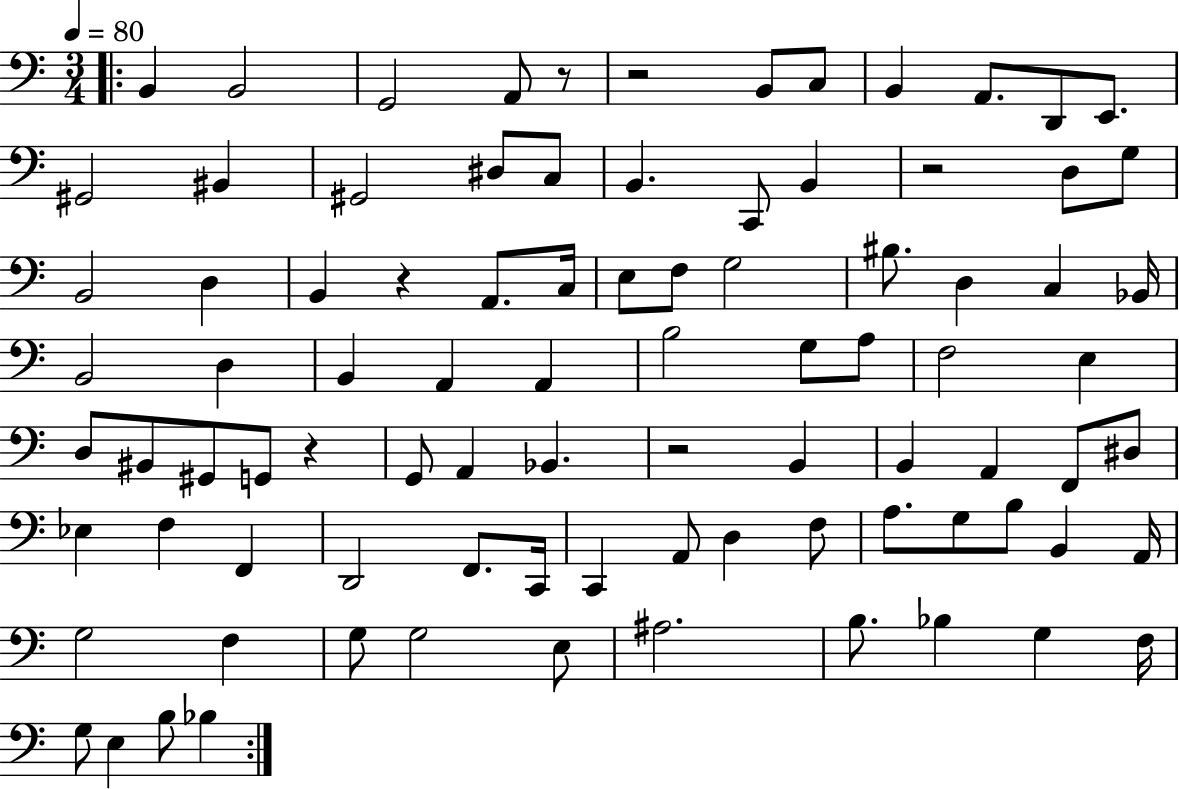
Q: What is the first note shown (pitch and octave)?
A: B2